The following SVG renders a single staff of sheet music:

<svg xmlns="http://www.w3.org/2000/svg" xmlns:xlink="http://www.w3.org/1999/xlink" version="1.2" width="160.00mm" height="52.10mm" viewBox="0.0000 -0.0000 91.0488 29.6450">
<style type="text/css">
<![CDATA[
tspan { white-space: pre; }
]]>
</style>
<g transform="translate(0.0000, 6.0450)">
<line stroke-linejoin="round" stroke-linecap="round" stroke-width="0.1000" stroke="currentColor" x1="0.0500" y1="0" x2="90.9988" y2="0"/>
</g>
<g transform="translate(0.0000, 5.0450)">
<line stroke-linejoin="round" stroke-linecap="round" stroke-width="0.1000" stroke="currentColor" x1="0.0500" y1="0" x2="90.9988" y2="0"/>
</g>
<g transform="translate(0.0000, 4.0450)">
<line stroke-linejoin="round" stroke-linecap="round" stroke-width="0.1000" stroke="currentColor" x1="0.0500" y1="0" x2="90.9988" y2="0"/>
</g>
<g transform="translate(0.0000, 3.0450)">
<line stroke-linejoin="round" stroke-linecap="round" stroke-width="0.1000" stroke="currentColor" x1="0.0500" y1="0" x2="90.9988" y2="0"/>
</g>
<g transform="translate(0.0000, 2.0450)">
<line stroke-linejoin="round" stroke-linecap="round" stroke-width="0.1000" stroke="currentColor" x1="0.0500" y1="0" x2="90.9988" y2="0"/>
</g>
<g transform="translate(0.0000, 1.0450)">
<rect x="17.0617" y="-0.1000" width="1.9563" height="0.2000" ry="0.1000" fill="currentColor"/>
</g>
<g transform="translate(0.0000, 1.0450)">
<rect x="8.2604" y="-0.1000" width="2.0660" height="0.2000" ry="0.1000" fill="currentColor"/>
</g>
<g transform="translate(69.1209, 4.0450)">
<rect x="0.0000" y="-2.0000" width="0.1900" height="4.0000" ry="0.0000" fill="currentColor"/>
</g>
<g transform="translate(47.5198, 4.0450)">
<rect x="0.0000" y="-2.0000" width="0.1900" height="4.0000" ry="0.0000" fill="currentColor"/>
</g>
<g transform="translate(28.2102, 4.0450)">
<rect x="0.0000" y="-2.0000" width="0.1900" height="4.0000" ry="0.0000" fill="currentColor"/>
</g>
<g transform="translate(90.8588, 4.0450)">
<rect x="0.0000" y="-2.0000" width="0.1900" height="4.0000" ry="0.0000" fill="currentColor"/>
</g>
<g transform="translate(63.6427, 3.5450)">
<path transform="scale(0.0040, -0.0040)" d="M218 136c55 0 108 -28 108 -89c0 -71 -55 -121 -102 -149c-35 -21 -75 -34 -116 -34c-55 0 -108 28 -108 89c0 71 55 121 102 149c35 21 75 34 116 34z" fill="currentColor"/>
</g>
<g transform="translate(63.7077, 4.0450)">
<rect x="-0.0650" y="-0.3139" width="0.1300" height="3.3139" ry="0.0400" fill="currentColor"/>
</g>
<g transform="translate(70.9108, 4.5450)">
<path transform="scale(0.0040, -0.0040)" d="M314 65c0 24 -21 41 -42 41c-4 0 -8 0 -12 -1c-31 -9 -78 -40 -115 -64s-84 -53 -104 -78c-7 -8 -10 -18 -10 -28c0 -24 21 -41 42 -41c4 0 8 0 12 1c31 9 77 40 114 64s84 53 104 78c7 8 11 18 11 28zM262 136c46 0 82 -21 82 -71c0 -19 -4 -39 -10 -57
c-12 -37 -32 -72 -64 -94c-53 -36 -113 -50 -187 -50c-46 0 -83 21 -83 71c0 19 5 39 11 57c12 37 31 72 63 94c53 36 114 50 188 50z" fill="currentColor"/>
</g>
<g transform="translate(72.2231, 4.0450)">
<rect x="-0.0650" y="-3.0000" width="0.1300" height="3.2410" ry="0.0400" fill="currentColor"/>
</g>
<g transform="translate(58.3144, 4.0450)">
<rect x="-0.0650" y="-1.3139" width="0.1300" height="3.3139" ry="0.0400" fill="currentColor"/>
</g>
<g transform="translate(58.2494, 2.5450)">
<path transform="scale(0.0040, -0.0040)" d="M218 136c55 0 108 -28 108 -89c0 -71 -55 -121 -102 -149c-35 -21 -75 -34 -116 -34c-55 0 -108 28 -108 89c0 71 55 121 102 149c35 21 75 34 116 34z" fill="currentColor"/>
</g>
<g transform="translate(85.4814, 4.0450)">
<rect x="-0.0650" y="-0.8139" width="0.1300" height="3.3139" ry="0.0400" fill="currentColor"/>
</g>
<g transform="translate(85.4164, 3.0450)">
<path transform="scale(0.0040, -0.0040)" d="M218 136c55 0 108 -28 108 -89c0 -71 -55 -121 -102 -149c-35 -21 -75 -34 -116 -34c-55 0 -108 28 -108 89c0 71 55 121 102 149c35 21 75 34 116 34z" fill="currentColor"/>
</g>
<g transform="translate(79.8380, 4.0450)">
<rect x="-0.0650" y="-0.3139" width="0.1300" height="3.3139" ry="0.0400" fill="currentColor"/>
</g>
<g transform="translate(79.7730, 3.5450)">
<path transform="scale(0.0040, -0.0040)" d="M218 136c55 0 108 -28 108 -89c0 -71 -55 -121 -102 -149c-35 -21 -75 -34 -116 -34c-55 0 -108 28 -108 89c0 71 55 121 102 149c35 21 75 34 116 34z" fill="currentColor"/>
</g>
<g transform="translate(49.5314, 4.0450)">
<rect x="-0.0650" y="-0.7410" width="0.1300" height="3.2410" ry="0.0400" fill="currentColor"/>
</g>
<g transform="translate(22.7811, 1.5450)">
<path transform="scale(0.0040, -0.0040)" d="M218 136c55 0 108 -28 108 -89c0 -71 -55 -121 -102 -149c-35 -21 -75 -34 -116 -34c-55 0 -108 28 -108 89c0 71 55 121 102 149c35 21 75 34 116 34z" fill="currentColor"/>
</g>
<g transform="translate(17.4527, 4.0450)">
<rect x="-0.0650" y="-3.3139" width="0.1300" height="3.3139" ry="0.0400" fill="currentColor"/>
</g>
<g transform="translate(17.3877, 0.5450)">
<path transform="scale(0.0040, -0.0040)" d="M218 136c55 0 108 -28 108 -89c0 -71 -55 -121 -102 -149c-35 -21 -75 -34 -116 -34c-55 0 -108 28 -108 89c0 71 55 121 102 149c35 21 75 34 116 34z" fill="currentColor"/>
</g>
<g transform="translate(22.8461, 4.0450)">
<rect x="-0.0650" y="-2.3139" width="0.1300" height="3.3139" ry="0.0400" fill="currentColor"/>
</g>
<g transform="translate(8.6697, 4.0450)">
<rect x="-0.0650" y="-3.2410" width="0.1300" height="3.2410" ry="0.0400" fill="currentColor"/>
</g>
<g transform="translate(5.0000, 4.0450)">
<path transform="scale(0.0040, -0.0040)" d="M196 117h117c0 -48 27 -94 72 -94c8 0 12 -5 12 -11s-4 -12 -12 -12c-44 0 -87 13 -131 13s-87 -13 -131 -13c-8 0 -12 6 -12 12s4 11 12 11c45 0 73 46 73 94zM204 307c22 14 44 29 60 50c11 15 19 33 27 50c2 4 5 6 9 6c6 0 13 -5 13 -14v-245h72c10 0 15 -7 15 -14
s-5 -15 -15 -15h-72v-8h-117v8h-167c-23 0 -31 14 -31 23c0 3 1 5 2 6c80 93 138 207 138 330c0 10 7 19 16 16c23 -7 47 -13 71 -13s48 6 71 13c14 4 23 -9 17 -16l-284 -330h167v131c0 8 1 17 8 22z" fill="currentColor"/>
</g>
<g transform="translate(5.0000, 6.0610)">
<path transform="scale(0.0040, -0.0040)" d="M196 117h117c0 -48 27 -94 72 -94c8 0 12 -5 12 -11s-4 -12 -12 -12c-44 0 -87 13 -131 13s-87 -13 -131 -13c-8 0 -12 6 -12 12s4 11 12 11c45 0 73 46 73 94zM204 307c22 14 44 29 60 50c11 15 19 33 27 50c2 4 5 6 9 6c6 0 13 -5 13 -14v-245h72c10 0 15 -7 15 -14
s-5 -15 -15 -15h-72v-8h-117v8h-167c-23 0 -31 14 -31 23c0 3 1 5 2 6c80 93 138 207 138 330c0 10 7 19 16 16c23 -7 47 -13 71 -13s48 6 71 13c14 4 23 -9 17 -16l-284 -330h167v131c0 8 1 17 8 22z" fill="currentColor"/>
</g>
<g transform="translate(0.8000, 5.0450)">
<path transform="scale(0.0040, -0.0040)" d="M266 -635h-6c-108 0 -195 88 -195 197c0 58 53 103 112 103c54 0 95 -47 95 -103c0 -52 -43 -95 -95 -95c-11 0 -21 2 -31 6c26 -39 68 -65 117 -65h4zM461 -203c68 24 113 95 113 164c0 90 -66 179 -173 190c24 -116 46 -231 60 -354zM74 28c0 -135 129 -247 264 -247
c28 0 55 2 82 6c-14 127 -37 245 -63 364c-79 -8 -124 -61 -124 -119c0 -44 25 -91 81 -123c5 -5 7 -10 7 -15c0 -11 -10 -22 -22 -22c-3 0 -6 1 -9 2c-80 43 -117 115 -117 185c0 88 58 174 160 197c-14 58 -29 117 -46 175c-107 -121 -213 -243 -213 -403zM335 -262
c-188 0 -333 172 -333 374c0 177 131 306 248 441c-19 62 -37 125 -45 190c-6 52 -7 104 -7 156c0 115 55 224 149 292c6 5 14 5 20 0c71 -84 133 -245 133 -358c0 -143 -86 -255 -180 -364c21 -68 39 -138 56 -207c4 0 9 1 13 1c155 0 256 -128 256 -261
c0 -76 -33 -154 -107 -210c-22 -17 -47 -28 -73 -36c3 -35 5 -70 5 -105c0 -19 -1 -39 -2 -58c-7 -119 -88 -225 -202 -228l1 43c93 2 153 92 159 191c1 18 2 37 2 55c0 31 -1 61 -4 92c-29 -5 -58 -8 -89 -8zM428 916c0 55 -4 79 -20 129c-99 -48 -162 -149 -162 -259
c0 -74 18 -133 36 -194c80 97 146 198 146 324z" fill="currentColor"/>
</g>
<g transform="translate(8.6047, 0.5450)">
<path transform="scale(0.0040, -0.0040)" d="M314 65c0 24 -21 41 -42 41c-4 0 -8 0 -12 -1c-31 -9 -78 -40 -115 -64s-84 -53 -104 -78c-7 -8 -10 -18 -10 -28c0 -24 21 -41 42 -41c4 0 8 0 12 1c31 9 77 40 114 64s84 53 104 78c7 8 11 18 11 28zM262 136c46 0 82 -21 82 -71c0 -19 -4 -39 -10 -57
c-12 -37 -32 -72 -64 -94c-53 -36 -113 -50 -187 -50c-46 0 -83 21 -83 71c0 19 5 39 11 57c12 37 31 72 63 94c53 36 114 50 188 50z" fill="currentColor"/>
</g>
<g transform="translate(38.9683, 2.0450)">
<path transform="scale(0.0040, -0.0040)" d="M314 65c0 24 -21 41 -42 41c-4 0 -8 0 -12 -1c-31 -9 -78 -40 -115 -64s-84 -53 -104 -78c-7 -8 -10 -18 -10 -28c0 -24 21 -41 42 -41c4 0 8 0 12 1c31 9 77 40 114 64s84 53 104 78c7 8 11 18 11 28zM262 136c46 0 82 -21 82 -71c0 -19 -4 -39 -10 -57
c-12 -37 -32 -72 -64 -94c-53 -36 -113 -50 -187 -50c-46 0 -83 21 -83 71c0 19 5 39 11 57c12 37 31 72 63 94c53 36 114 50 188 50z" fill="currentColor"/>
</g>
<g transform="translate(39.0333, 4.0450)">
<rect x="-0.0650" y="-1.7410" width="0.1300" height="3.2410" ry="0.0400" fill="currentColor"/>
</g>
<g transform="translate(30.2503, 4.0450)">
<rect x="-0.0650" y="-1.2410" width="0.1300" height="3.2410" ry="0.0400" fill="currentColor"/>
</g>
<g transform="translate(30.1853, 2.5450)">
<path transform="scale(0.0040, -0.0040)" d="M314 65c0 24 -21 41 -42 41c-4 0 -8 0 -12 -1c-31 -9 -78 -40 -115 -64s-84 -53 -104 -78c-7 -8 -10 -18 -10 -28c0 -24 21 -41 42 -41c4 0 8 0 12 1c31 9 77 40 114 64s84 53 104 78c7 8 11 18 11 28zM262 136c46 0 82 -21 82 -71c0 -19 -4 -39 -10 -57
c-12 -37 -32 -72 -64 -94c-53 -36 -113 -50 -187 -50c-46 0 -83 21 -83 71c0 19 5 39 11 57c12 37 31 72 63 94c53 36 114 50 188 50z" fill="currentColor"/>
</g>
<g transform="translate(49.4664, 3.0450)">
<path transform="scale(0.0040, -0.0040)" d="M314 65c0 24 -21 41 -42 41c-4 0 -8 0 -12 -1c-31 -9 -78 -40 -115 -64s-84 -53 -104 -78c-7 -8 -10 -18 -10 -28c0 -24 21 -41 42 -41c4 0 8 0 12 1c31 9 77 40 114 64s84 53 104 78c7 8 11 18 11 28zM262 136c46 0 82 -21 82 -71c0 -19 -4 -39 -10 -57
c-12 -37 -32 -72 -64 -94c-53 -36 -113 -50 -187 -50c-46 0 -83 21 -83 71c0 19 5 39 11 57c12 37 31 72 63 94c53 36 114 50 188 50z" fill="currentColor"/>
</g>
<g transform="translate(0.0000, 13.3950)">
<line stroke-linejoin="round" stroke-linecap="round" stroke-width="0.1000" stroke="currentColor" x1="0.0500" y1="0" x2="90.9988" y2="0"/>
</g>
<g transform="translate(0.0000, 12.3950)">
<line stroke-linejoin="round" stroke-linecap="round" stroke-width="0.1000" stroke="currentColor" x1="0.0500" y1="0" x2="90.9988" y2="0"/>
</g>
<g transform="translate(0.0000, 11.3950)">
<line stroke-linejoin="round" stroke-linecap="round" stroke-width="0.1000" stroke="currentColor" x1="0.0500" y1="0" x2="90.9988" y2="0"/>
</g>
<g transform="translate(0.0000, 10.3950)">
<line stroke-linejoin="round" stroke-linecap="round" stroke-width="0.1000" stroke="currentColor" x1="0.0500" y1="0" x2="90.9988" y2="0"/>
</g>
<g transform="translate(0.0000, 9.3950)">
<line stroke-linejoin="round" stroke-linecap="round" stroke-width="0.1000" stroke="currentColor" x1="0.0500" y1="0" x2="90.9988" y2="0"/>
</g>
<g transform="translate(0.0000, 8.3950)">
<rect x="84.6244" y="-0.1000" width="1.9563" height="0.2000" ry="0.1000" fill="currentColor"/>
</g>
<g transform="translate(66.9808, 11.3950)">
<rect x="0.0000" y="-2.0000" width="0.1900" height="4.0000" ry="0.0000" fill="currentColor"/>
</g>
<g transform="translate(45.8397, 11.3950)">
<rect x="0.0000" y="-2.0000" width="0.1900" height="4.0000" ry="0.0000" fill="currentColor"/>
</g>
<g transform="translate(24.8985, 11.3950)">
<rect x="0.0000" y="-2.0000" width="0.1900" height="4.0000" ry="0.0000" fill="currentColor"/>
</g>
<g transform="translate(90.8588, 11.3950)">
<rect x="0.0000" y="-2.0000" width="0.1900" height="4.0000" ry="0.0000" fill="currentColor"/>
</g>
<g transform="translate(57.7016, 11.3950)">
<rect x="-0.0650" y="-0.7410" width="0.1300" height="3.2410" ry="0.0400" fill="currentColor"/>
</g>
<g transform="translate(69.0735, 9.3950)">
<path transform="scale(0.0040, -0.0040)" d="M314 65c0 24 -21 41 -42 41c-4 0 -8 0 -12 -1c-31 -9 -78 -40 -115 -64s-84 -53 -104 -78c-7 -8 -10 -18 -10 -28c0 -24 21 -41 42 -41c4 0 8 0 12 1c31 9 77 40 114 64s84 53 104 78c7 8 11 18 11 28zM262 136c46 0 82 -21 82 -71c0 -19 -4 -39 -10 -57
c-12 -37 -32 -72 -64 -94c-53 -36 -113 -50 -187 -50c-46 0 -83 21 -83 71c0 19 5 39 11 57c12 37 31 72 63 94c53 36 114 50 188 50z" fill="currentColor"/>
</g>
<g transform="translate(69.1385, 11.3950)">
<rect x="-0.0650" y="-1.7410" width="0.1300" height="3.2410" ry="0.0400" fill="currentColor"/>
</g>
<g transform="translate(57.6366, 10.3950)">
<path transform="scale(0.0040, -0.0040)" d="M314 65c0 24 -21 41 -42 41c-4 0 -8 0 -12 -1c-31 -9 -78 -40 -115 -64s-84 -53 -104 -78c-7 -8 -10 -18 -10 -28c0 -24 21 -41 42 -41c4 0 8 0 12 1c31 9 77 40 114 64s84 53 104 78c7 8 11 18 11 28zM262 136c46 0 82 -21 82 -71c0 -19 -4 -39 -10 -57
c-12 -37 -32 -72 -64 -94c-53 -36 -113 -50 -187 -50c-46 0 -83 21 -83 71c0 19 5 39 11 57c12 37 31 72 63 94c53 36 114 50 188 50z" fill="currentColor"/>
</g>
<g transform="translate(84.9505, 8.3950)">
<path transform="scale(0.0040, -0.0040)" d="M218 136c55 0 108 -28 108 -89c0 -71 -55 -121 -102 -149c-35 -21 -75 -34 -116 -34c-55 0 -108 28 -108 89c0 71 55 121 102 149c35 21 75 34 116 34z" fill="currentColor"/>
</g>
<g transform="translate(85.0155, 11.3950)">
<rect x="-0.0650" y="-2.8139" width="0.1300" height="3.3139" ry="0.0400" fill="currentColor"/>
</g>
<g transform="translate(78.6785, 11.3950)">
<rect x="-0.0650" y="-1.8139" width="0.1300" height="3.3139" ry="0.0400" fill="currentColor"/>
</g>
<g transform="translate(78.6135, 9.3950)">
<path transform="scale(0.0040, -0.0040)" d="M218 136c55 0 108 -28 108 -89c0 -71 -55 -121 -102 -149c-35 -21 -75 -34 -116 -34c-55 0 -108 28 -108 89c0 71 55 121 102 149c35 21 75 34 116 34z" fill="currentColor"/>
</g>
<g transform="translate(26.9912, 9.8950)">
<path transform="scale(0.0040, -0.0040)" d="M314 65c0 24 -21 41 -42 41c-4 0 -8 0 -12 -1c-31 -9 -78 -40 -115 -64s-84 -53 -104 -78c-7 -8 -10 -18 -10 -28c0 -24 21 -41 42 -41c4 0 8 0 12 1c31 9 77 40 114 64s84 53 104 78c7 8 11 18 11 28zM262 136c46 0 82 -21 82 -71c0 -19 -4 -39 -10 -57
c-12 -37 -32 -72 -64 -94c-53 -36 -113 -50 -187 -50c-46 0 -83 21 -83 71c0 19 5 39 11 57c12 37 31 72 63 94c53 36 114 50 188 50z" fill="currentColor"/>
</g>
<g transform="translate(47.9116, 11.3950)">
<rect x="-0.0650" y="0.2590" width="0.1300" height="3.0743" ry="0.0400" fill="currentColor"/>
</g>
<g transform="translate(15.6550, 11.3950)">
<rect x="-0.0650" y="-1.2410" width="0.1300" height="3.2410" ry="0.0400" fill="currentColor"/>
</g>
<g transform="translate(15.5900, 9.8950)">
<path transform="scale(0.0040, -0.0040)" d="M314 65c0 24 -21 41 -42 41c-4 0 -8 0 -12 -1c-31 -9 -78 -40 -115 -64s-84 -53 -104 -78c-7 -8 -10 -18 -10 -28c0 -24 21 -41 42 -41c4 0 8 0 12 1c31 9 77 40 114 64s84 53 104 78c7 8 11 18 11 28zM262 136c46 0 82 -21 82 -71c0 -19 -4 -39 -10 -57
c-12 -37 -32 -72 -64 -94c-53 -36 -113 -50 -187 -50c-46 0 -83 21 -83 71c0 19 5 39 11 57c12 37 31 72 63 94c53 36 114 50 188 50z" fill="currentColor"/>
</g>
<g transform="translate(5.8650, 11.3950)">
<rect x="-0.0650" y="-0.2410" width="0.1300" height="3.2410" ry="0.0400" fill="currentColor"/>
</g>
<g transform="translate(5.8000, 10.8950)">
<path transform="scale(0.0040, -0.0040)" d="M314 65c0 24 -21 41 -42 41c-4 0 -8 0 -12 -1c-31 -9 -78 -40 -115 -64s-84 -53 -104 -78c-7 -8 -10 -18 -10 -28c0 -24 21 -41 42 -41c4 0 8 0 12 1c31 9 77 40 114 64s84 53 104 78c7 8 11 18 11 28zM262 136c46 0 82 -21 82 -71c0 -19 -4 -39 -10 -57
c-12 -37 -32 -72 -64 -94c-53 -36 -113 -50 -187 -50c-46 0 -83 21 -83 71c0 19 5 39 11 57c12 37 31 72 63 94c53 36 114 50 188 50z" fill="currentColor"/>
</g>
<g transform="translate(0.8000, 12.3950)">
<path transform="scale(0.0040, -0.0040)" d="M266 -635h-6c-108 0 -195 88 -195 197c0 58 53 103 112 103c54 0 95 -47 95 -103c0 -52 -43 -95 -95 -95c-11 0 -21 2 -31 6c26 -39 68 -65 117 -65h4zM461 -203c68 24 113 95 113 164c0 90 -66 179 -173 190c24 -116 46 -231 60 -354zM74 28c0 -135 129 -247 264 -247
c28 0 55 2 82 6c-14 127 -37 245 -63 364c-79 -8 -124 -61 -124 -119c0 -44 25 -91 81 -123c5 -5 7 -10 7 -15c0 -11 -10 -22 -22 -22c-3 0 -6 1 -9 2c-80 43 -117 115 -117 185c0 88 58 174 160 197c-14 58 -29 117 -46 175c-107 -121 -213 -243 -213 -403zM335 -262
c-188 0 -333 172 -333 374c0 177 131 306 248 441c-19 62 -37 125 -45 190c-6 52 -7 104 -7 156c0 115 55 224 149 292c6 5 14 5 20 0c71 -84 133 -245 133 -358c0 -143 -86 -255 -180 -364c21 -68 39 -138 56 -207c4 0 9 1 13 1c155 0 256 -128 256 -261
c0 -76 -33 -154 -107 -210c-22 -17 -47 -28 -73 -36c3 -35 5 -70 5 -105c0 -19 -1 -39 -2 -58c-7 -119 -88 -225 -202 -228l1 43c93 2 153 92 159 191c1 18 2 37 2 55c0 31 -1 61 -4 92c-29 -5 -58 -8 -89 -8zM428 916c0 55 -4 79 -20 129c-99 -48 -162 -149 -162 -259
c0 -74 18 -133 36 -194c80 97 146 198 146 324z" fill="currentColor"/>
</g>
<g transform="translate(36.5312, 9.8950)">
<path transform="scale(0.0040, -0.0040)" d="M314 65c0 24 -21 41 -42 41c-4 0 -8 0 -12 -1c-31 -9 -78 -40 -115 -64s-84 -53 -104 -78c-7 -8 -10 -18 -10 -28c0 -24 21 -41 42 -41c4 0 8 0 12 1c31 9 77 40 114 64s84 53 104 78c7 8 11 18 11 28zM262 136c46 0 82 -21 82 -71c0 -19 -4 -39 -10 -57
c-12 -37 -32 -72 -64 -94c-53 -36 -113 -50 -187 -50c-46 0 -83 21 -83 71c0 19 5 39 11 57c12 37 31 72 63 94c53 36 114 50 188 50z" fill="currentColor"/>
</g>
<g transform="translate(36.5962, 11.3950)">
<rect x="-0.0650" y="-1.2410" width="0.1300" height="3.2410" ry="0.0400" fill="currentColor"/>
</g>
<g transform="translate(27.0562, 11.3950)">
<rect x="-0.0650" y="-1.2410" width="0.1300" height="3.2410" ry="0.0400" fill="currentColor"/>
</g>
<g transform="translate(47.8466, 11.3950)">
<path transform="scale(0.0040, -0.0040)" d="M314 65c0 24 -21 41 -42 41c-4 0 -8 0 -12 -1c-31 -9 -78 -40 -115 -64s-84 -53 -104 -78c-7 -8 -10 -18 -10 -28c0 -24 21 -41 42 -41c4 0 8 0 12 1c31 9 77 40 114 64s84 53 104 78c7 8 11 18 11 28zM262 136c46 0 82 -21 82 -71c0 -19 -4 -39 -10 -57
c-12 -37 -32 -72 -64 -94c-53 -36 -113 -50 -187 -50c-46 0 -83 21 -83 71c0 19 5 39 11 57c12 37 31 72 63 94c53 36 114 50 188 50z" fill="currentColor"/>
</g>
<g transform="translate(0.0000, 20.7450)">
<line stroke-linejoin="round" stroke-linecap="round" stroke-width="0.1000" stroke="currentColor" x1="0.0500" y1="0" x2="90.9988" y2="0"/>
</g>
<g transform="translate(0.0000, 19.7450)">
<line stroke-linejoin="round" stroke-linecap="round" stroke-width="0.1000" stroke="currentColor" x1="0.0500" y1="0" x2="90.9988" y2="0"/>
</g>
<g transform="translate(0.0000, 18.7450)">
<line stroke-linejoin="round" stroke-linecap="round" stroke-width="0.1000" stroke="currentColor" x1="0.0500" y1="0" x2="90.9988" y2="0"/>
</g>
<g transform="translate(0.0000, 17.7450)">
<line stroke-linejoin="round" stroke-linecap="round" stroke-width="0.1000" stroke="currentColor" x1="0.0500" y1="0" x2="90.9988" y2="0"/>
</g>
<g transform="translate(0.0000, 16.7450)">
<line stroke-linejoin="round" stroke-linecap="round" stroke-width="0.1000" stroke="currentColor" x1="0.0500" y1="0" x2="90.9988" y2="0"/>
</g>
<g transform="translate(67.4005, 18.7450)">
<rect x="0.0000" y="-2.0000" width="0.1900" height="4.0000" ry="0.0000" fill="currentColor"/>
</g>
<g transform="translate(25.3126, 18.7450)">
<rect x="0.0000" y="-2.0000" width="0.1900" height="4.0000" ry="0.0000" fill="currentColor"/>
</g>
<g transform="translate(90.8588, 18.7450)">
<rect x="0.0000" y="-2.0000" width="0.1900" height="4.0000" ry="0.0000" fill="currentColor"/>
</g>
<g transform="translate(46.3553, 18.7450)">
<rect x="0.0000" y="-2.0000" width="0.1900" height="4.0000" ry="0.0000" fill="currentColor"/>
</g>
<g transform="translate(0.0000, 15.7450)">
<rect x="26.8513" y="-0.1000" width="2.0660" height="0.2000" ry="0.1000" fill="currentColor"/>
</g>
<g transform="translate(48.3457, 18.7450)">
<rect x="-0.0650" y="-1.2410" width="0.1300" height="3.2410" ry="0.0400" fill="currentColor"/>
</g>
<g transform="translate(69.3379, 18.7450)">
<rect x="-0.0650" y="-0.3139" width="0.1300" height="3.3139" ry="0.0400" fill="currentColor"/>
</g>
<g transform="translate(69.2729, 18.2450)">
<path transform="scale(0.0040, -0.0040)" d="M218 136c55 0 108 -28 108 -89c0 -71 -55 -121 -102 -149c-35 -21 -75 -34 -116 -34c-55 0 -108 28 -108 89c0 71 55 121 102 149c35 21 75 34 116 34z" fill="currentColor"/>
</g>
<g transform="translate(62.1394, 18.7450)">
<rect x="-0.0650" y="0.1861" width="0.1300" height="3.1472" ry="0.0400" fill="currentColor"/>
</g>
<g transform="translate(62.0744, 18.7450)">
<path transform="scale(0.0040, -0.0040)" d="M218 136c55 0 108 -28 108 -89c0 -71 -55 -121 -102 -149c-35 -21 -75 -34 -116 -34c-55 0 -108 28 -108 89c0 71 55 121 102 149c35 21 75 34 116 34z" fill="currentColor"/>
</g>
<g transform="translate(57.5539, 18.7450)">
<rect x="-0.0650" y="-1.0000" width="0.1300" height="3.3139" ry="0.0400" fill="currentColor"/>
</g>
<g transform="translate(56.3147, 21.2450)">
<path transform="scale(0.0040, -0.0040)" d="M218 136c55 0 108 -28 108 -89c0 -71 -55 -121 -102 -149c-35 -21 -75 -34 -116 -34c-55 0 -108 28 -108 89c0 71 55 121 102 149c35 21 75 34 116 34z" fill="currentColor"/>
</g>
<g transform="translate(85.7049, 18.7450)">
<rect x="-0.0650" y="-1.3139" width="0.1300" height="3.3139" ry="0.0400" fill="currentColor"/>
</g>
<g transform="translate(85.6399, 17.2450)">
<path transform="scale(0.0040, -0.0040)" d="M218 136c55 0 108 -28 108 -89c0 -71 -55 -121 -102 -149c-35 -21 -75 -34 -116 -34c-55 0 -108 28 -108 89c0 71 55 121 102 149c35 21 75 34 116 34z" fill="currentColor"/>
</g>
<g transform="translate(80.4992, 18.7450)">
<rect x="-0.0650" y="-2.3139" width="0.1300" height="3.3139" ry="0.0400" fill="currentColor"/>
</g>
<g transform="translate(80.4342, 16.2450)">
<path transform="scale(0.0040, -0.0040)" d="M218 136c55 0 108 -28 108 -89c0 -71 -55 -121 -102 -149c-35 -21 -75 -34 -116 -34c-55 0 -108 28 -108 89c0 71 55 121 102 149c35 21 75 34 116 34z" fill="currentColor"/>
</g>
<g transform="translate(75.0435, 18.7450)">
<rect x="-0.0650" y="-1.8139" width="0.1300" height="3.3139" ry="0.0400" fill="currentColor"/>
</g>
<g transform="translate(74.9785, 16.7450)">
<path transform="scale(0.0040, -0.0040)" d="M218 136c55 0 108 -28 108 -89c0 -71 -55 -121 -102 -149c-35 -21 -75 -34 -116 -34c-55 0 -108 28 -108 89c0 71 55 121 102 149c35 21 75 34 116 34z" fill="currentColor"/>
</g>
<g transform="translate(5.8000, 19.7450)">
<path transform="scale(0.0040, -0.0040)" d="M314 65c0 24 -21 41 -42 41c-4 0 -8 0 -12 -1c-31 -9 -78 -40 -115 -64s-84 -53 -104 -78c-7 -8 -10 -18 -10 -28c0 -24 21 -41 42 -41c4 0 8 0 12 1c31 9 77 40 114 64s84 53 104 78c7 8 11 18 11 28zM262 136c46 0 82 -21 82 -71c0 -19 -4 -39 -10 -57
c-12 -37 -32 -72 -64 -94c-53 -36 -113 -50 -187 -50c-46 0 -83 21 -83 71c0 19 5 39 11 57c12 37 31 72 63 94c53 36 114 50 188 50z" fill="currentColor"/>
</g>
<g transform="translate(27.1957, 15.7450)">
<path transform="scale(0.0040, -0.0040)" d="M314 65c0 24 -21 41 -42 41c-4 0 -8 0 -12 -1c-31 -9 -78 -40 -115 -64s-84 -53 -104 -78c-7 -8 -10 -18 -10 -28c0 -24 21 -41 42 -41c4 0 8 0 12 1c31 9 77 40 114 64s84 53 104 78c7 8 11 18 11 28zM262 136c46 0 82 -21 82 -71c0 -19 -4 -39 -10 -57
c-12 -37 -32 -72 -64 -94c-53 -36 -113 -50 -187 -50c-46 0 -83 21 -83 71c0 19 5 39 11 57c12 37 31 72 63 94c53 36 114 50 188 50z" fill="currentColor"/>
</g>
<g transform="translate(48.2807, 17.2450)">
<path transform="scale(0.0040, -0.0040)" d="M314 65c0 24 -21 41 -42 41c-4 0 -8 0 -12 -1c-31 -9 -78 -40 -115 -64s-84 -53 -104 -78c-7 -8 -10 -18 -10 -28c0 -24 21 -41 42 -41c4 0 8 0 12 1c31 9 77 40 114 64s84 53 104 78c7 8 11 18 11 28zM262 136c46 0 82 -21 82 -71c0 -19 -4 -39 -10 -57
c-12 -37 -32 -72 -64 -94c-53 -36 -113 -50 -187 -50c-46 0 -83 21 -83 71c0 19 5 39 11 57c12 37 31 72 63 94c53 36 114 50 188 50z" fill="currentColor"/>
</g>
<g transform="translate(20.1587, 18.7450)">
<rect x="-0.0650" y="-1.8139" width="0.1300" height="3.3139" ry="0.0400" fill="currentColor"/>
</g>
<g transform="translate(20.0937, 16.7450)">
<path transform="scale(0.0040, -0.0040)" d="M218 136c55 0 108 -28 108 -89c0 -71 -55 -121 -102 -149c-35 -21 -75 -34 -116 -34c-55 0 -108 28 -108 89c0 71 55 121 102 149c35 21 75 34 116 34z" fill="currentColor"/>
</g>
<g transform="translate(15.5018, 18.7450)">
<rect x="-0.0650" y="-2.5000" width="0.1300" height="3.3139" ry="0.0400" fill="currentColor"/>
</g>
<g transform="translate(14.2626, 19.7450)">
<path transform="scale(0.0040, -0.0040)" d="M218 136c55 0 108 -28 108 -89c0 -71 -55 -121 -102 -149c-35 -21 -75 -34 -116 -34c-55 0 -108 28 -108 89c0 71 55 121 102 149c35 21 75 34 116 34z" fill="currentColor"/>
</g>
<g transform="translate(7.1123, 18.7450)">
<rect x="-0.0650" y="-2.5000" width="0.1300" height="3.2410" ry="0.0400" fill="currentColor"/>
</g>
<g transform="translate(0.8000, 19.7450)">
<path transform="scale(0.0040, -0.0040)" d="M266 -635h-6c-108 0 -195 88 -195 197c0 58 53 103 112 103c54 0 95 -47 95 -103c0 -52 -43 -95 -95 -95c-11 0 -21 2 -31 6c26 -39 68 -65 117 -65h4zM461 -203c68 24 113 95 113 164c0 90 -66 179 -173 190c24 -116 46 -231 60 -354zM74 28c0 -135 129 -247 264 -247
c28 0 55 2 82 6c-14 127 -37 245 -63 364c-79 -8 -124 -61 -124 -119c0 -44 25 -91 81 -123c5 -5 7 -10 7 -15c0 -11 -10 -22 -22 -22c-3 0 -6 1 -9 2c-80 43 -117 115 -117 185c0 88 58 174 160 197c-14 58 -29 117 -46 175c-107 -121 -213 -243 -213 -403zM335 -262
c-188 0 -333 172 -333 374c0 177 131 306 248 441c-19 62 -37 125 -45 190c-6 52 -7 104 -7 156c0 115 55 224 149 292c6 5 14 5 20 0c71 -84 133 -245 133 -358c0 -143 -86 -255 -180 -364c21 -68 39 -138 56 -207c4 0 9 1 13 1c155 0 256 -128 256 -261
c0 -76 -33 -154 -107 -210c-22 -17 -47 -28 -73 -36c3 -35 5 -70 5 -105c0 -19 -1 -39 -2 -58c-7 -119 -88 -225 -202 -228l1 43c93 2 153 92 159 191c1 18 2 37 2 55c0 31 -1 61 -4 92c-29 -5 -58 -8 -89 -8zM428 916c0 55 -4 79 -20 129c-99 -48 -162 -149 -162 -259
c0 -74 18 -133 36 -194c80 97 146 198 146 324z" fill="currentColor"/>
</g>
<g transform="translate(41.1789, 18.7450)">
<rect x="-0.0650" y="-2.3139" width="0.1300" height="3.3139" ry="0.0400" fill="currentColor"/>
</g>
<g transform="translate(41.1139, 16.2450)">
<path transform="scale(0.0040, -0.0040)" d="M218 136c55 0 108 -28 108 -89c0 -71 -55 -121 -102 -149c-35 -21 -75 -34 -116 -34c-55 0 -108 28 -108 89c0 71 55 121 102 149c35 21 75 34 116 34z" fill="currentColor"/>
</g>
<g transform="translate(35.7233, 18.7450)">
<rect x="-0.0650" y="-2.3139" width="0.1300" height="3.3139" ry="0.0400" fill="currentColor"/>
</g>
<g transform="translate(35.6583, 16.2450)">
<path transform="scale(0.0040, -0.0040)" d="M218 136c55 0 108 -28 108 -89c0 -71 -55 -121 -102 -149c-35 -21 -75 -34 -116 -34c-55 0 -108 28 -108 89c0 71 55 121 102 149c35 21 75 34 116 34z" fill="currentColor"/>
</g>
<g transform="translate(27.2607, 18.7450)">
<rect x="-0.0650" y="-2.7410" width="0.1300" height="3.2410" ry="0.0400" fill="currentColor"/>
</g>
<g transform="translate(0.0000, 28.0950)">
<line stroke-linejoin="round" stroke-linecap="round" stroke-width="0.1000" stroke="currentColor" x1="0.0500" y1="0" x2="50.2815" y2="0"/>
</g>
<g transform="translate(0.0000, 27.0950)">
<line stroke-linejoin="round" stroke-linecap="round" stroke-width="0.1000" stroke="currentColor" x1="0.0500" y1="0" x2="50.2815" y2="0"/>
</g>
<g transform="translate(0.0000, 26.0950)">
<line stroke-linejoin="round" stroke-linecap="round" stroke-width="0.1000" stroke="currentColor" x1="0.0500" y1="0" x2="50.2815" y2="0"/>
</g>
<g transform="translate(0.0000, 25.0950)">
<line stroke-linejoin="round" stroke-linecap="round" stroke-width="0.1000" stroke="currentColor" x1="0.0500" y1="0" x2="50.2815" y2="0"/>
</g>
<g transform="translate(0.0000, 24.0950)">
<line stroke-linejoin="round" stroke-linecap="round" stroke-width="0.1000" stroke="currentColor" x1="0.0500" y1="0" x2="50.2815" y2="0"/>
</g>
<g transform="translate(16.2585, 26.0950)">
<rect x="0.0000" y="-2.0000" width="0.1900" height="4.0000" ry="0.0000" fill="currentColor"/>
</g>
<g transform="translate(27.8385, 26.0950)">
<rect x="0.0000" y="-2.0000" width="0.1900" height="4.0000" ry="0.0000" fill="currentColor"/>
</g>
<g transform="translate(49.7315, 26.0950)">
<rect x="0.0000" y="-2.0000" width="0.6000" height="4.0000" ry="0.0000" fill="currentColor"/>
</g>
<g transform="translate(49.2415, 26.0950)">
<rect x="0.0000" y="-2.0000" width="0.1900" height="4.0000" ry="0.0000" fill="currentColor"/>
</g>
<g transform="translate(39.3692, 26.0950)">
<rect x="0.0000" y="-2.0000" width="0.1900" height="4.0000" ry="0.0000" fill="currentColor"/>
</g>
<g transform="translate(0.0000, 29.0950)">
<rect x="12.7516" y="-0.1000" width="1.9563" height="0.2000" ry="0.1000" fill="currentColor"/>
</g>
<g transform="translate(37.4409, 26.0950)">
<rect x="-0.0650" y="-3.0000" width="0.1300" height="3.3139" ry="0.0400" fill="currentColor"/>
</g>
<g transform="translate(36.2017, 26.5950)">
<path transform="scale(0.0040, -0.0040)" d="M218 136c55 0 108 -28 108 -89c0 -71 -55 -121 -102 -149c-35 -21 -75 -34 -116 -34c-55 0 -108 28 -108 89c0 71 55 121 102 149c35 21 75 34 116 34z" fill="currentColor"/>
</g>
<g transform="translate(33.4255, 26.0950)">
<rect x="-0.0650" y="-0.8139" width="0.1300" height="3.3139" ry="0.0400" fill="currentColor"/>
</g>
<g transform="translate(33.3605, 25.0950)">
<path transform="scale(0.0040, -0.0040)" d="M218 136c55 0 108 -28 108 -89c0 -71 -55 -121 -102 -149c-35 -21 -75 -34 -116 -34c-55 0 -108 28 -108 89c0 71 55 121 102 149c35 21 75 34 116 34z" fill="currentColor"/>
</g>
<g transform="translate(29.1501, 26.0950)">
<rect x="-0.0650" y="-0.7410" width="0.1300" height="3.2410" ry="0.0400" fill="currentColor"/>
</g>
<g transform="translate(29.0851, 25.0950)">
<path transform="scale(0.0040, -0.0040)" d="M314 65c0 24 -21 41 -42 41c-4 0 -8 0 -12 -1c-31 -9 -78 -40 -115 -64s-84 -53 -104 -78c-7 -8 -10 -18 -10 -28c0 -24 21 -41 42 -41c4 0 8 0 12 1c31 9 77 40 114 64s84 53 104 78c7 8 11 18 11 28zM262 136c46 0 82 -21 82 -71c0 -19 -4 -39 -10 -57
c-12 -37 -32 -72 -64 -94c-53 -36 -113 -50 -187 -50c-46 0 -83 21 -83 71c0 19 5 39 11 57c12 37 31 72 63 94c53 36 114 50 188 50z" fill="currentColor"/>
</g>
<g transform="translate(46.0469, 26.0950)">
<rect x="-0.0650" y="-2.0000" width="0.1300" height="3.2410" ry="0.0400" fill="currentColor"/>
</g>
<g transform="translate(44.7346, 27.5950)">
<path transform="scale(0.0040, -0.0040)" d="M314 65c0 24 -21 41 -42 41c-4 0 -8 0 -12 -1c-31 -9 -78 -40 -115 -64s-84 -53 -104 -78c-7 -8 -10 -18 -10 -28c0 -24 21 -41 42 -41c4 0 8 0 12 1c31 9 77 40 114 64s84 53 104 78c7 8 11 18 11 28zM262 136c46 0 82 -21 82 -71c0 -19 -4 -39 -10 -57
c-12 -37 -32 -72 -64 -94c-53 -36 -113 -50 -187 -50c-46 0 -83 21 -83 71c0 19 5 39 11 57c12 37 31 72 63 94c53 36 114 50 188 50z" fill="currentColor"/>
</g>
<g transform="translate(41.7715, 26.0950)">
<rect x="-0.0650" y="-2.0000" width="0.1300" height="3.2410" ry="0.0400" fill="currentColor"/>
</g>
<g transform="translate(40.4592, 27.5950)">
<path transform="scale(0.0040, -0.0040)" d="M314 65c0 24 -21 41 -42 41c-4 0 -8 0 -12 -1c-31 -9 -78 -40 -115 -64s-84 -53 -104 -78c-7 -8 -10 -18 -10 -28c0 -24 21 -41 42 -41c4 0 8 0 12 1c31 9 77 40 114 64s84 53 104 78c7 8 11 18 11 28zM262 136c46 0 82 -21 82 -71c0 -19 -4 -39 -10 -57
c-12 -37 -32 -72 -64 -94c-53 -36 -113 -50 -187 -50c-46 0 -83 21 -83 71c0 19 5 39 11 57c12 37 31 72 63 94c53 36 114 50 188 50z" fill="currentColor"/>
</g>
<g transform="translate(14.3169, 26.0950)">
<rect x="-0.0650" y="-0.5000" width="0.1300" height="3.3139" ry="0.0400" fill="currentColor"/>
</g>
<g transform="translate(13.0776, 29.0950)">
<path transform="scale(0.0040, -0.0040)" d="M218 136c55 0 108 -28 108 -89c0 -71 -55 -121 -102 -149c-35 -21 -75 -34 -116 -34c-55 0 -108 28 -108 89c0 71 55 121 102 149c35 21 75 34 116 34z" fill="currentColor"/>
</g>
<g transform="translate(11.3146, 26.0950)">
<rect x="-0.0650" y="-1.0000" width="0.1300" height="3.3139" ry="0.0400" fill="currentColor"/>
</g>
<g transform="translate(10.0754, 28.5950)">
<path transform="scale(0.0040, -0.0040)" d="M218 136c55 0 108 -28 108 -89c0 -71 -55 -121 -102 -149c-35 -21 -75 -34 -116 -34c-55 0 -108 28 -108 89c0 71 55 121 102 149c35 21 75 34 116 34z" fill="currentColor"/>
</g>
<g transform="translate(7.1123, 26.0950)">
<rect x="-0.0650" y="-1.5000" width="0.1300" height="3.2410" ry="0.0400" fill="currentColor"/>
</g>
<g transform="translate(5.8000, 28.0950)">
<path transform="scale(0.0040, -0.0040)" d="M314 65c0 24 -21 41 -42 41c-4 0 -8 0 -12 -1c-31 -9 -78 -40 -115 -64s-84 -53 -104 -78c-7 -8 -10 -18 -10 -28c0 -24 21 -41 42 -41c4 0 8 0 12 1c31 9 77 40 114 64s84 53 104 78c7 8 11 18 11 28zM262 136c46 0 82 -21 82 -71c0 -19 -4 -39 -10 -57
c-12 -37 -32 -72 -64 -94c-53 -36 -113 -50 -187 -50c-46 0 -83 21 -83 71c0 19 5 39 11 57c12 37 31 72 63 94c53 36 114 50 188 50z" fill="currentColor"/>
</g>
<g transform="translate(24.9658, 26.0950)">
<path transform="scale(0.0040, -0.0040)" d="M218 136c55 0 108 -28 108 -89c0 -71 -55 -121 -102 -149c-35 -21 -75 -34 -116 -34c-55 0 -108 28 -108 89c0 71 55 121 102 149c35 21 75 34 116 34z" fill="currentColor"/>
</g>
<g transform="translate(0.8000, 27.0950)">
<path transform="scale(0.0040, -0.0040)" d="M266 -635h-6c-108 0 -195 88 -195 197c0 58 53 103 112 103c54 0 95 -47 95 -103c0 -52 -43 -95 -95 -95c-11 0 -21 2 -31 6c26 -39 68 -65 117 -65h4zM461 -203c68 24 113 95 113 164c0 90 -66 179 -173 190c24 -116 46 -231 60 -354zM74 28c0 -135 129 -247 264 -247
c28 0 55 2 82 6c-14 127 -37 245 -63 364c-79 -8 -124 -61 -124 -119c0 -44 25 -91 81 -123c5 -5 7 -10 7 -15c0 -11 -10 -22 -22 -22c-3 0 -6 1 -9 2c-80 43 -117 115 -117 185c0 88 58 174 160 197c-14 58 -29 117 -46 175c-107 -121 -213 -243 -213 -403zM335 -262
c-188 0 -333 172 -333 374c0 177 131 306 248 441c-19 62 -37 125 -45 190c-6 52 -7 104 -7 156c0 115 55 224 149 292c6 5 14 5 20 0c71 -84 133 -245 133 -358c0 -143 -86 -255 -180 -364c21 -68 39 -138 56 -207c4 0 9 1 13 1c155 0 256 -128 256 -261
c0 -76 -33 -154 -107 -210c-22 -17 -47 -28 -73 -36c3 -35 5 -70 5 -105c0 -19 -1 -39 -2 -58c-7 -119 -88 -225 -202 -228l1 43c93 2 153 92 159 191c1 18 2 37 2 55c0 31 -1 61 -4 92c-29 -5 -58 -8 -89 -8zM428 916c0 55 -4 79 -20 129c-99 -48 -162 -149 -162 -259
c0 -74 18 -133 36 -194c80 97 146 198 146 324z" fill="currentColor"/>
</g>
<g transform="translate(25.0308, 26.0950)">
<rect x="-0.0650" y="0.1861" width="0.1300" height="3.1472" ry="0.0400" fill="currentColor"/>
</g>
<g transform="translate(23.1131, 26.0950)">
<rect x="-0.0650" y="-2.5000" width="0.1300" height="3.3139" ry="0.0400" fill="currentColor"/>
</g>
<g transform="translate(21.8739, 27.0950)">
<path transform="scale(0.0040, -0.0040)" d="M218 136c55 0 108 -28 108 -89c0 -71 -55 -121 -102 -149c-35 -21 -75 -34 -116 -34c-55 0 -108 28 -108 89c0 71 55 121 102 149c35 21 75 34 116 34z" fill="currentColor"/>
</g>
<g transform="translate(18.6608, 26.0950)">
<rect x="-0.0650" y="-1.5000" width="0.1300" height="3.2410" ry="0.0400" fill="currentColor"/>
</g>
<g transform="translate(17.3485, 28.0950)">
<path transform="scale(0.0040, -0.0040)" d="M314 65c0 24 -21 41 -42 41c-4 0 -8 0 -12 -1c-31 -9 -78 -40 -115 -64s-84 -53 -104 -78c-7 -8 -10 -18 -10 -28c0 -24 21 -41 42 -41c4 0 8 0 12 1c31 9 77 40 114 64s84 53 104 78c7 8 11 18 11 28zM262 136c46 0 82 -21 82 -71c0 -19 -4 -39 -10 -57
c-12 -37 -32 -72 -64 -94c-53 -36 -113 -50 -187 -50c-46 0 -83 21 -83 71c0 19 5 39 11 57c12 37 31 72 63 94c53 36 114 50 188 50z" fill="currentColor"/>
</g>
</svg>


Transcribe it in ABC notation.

X:1
T:
M:4/4
L:1/8
K:C
b4 b2 g2 | e4 f4 | d4 e2 c2 | A4 c2 d2 |
c4 e4 | e4 e4 | B4 d4 | f4 f2 a2 |
G4 G2 f2 | a4 g2 g2 | e4 D2 B2 | c2 f2 g2 e2 |
E4 D2 C2 | E4 G2 B2 | d4 d2 A2 | F4 F4 |]